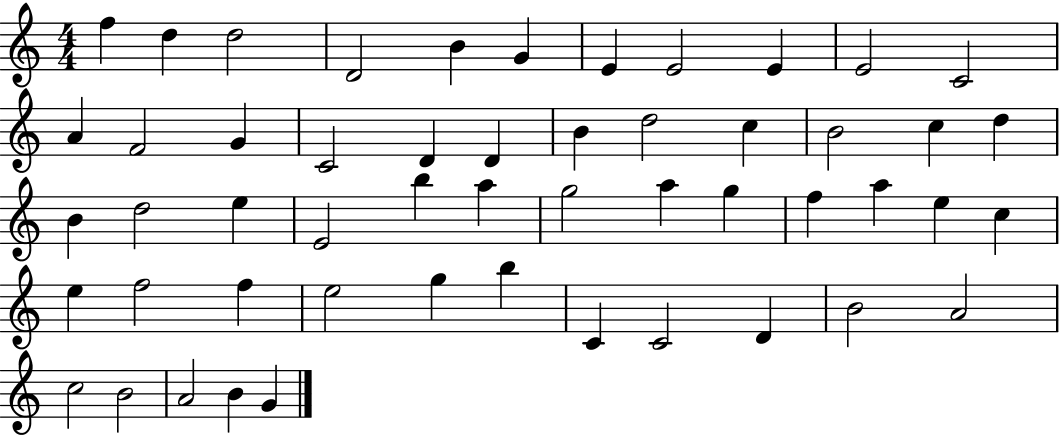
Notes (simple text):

F5/q D5/q D5/h D4/h B4/q G4/q E4/q E4/h E4/q E4/h C4/h A4/q F4/h G4/q C4/h D4/q D4/q B4/q D5/h C5/q B4/h C5/q D5/q B4/q D5/h E5/q E4/h B5/q A5/q G5/h A5/q G5/q F5/q A5/q E5/q C5/q E5/q F5/h F5/q E5/h G5/q B5/q C4/q C4/h D4/q B4/h A4/h C5/h B4/h A4/h B4/q G4/q